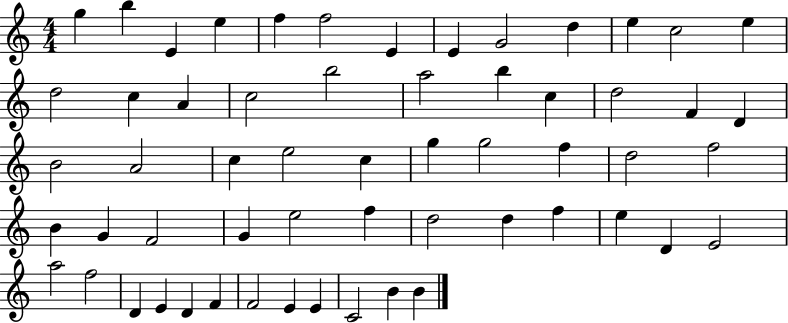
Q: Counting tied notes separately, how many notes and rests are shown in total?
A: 58